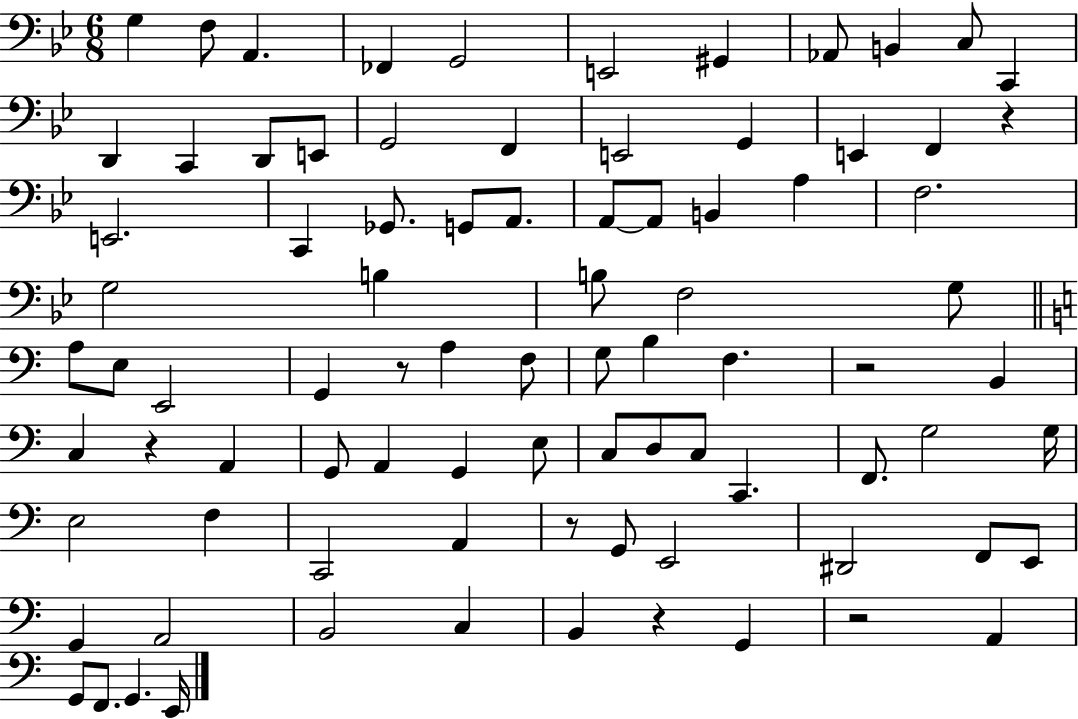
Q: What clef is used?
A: bass